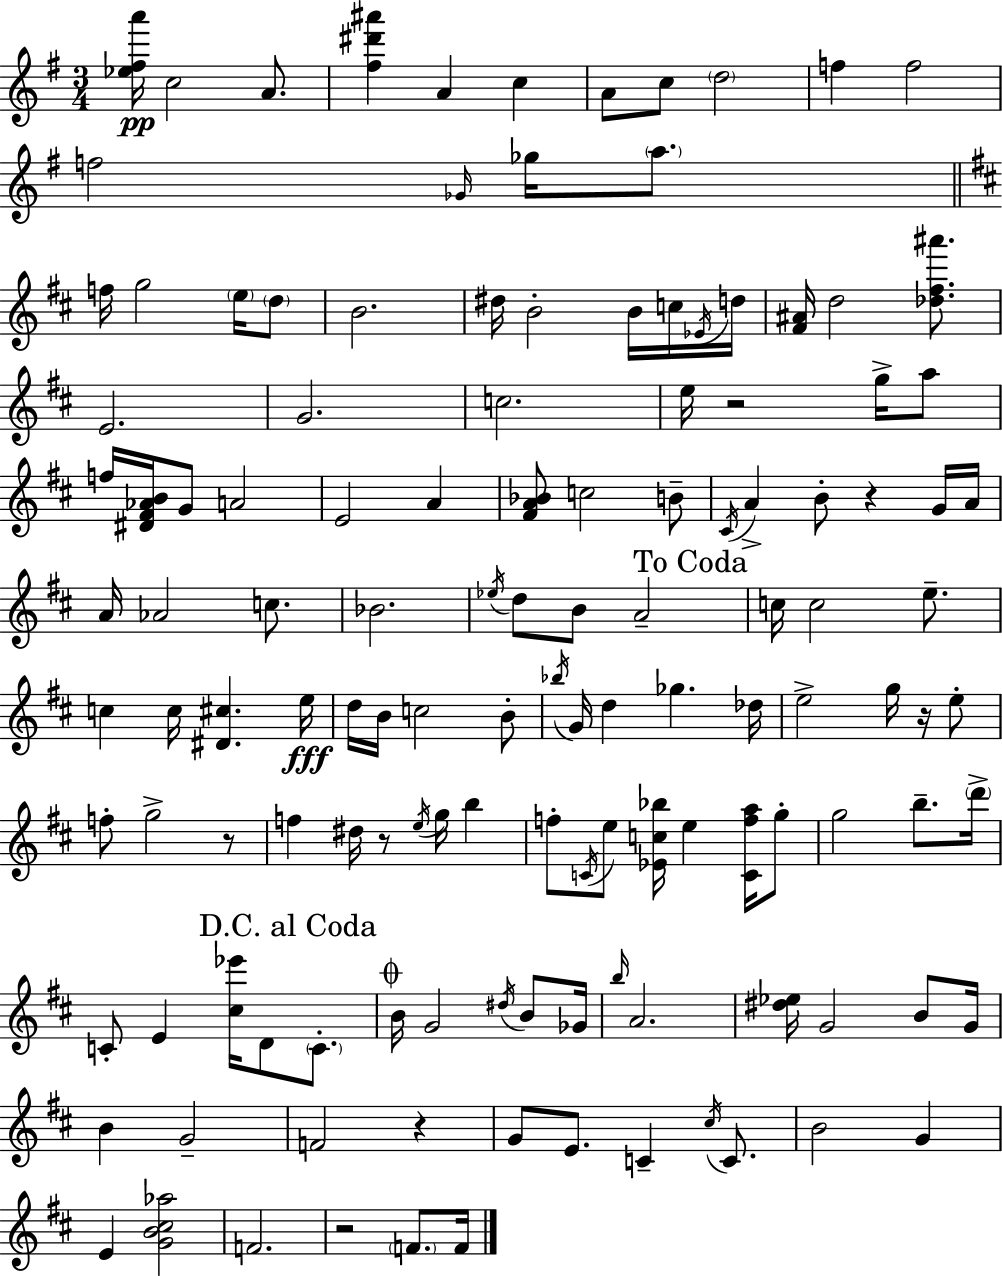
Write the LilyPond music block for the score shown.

{
  \clef treble
  \numericTimeSignature
  \time 3/4
  \key g \major
  <ees'' fis'' a'''>16\pp c''2 a'8. | <fis'' dis''' ais'''>4 a'4 c''4 | a'8 c''8 \parenthesize d''2 | f''4 f''2 | \break f''2 \grace { ges'16 } ges''16 \parenthesize a''8. | \bar "||" \break \key d \major f''16 g''2 \parenthesize e''16 \parenthesize d''8 | b'2. | dis''16 b'2-. b'16 c''16 \acciaccatura { ees'16 } d''16 | <fis' ais'>16 d''2 <des'' fis'' ais'''>8. | \break e'2. | g'2. | c''2. | e''16 r2 g''16-> a''8 | \break f''16 <dis' fis' aes' b'>16 g'8 a'2 | e'2 a'4 | <fis' a' bes'>8 c''2 b'8-- | \acciaccatura { cis'16 } a'4-> b'8-. r4 g'16 a'16 | \break a'16 aes'2 c''8. | bes'2. | \acciaccatura { ees''16 } d''8 b'8 a'2-- | \once \override Score.RehearsalMark.break-visibility = #begin-of-line-invisible \once \override Score.RehearsalMark.self-alignment-X = #RIGHT \mark "To Coda" c''16 c''2 e''8.-- | \break c''4 c''16 <dis' cis''>4. e''16\fff | d''16 b'16 c''2 b'8-. | \acciaccatura { bes''16 } g'16 d''4 ges''4. des''16 | e''2-> g''16 r16 e''8-. | \break f''8-. g''2-> r8 | f''4 dis''16 r8 \acciaccatura { e''16 } g''16 b''4 | f''8-. \acciaccatura { c'16 } e''8 <ees' c'' bes''>16 e''4 <c' f'' a''>16 g''8-. | g''2 b''8.-- \parenthesize d'''16-> | \break c'8-. e'4 <cis'' ees'''>16 d'8 \parenthesize c'8.-. | \once \override Score.RehearsalMark.break-visibility = #begin-of-line-invisible \once \override Score.RehearsalMark.self-alignment-X = #RIGHT \mark "D.C. al Coda" <>^\markup { \musicglyph "scripts.coda" } b'16 g'2 \acciaccatura { dis''16 } b'8 ges'16 | \grace { b''16 } a'2. | <dis'' ees''>16 g'2 b'8 g'16 | \break b'4 g'2-- | f'2 r4 | g'8 e'8. c'4-- \acciaccatura { cis''16 } c'8. | b'2 g'4 | \break e'4 <g' b' cis'' aes''>2 | f'2. | r2 \parenthesize f'8. f'16 | \bar "|."
}